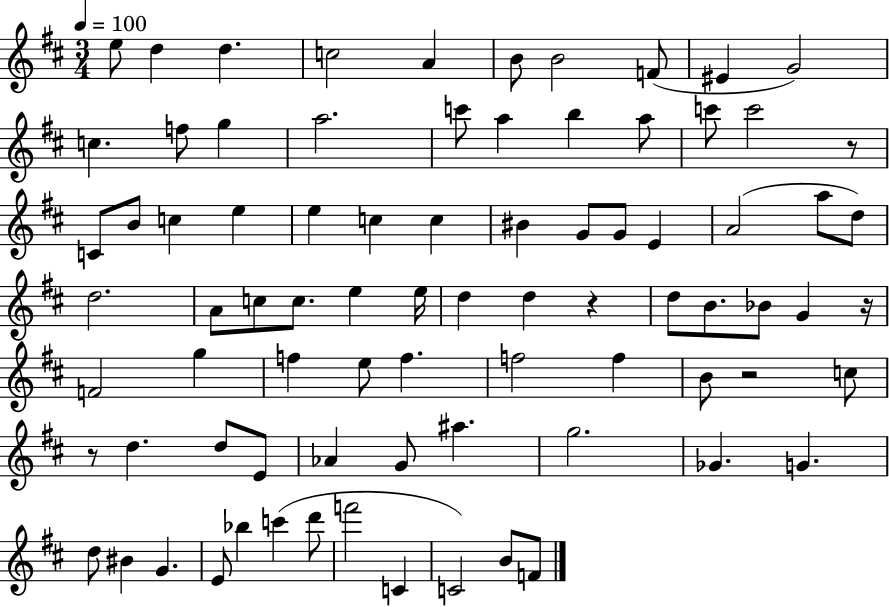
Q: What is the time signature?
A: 3/4